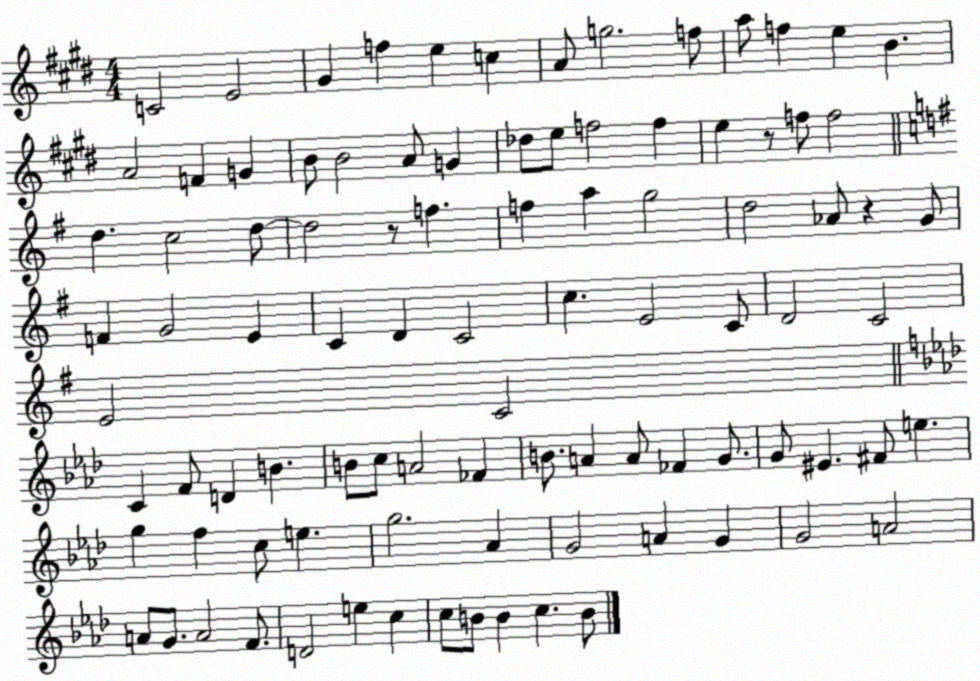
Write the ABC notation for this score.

X:1
T:
M:4/4
L:1/8
K:E
=C4 E4 | G2 =f2 e2 =c2 | A =g6 =f | a =f2 e2 B3 |
A4 =F2 =G2 | B B4 A =G2 | _d e =f4 =f2 | e2 z =f =f4 ||
K:Em
d3 c4 d- | d4 z =f3 | =f2 a2 g4 | d4 _A z2 G |
=F2 G4 E2 | C2 D2 C4 | c3 E4 C | D4 C4 |
E4 C4 ||
K:Fm
C2 F =D2 =B3 | =B c =A4 _F2 | =B3/2 =A2 =A _F2 G3/2 | G ^E3 ^F =e3 |
g2 f2 c =e3 | g6 A2 | G4 =A2 G2 | G4 =A4 |
=A G3/2 =A4 F3/2 | =D4 =e2 c2 | c =B =B2 c3 =B |]